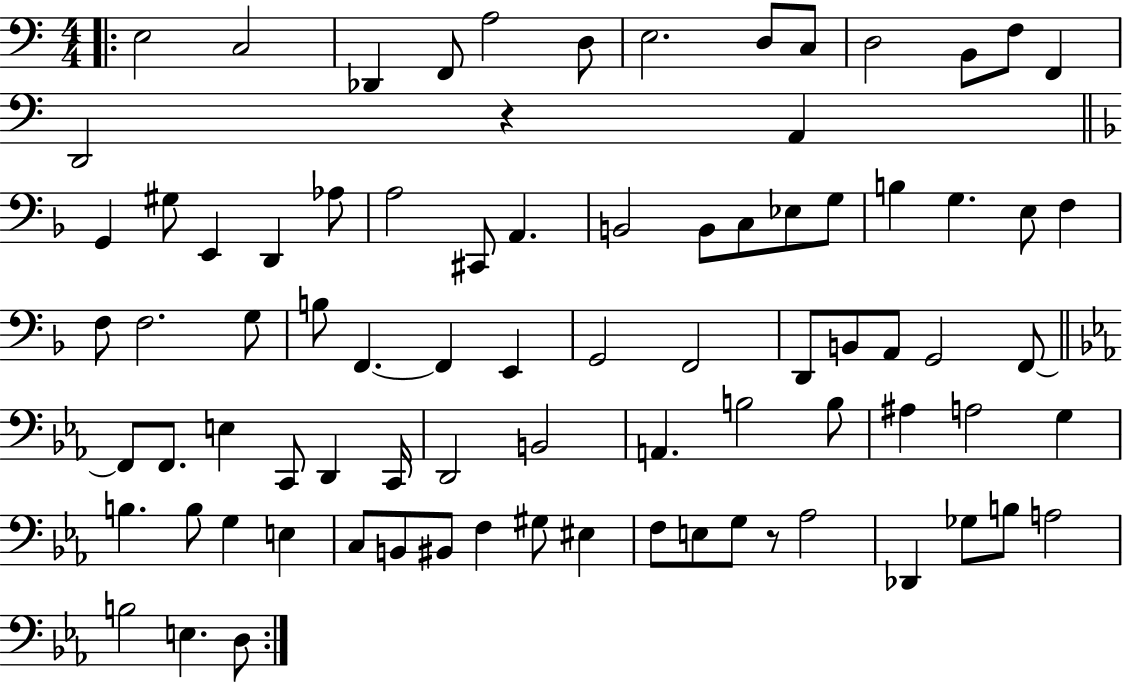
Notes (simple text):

E3/h C3/h Db2/q F2/e A3/h D3/e E3/h. D3/e C3/e D3/h B2/e F3/e F2/q D2/h R/q A2/q G2/q G#3/e E2/q D2/q Ab3/e A3/h C#2/e A2/q. B2/h B2/e C3/e Eb3/e G3/e B3/q G3/q. E3/e F3/q F3/e F3/h. G3/e B3/e F2/q. F2/q E2/q G2/h F2/h D2/e B2/e A2/e G2/h F2/e F2/e F2/e. E3/q C2/e D2/q C2/s D2/h B2/h A2/q. B3/h B3/e A#3/q A3/h G3/q B3/q. B3/e G3/q E3/q C3/e B2/e B#2/e F3/q G#3/e E#3/q F3/e E3/e G3/e R/e Ab3/h Db2/q Gb3/e B3/e A3/h B3/h E3/q. D3/e